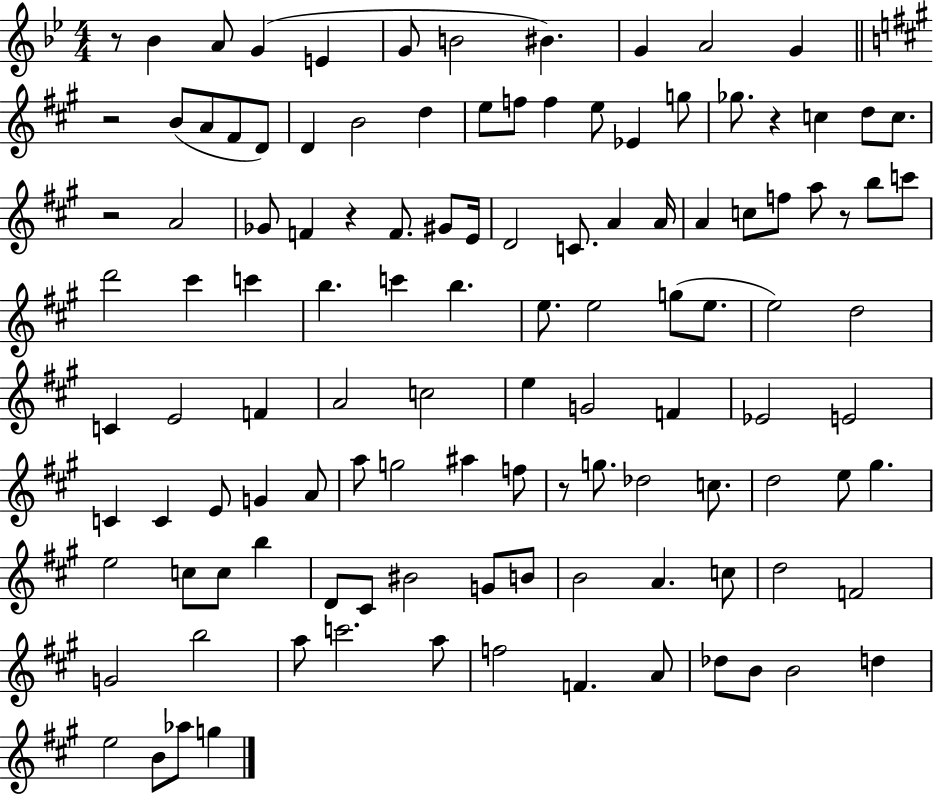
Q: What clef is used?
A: treble